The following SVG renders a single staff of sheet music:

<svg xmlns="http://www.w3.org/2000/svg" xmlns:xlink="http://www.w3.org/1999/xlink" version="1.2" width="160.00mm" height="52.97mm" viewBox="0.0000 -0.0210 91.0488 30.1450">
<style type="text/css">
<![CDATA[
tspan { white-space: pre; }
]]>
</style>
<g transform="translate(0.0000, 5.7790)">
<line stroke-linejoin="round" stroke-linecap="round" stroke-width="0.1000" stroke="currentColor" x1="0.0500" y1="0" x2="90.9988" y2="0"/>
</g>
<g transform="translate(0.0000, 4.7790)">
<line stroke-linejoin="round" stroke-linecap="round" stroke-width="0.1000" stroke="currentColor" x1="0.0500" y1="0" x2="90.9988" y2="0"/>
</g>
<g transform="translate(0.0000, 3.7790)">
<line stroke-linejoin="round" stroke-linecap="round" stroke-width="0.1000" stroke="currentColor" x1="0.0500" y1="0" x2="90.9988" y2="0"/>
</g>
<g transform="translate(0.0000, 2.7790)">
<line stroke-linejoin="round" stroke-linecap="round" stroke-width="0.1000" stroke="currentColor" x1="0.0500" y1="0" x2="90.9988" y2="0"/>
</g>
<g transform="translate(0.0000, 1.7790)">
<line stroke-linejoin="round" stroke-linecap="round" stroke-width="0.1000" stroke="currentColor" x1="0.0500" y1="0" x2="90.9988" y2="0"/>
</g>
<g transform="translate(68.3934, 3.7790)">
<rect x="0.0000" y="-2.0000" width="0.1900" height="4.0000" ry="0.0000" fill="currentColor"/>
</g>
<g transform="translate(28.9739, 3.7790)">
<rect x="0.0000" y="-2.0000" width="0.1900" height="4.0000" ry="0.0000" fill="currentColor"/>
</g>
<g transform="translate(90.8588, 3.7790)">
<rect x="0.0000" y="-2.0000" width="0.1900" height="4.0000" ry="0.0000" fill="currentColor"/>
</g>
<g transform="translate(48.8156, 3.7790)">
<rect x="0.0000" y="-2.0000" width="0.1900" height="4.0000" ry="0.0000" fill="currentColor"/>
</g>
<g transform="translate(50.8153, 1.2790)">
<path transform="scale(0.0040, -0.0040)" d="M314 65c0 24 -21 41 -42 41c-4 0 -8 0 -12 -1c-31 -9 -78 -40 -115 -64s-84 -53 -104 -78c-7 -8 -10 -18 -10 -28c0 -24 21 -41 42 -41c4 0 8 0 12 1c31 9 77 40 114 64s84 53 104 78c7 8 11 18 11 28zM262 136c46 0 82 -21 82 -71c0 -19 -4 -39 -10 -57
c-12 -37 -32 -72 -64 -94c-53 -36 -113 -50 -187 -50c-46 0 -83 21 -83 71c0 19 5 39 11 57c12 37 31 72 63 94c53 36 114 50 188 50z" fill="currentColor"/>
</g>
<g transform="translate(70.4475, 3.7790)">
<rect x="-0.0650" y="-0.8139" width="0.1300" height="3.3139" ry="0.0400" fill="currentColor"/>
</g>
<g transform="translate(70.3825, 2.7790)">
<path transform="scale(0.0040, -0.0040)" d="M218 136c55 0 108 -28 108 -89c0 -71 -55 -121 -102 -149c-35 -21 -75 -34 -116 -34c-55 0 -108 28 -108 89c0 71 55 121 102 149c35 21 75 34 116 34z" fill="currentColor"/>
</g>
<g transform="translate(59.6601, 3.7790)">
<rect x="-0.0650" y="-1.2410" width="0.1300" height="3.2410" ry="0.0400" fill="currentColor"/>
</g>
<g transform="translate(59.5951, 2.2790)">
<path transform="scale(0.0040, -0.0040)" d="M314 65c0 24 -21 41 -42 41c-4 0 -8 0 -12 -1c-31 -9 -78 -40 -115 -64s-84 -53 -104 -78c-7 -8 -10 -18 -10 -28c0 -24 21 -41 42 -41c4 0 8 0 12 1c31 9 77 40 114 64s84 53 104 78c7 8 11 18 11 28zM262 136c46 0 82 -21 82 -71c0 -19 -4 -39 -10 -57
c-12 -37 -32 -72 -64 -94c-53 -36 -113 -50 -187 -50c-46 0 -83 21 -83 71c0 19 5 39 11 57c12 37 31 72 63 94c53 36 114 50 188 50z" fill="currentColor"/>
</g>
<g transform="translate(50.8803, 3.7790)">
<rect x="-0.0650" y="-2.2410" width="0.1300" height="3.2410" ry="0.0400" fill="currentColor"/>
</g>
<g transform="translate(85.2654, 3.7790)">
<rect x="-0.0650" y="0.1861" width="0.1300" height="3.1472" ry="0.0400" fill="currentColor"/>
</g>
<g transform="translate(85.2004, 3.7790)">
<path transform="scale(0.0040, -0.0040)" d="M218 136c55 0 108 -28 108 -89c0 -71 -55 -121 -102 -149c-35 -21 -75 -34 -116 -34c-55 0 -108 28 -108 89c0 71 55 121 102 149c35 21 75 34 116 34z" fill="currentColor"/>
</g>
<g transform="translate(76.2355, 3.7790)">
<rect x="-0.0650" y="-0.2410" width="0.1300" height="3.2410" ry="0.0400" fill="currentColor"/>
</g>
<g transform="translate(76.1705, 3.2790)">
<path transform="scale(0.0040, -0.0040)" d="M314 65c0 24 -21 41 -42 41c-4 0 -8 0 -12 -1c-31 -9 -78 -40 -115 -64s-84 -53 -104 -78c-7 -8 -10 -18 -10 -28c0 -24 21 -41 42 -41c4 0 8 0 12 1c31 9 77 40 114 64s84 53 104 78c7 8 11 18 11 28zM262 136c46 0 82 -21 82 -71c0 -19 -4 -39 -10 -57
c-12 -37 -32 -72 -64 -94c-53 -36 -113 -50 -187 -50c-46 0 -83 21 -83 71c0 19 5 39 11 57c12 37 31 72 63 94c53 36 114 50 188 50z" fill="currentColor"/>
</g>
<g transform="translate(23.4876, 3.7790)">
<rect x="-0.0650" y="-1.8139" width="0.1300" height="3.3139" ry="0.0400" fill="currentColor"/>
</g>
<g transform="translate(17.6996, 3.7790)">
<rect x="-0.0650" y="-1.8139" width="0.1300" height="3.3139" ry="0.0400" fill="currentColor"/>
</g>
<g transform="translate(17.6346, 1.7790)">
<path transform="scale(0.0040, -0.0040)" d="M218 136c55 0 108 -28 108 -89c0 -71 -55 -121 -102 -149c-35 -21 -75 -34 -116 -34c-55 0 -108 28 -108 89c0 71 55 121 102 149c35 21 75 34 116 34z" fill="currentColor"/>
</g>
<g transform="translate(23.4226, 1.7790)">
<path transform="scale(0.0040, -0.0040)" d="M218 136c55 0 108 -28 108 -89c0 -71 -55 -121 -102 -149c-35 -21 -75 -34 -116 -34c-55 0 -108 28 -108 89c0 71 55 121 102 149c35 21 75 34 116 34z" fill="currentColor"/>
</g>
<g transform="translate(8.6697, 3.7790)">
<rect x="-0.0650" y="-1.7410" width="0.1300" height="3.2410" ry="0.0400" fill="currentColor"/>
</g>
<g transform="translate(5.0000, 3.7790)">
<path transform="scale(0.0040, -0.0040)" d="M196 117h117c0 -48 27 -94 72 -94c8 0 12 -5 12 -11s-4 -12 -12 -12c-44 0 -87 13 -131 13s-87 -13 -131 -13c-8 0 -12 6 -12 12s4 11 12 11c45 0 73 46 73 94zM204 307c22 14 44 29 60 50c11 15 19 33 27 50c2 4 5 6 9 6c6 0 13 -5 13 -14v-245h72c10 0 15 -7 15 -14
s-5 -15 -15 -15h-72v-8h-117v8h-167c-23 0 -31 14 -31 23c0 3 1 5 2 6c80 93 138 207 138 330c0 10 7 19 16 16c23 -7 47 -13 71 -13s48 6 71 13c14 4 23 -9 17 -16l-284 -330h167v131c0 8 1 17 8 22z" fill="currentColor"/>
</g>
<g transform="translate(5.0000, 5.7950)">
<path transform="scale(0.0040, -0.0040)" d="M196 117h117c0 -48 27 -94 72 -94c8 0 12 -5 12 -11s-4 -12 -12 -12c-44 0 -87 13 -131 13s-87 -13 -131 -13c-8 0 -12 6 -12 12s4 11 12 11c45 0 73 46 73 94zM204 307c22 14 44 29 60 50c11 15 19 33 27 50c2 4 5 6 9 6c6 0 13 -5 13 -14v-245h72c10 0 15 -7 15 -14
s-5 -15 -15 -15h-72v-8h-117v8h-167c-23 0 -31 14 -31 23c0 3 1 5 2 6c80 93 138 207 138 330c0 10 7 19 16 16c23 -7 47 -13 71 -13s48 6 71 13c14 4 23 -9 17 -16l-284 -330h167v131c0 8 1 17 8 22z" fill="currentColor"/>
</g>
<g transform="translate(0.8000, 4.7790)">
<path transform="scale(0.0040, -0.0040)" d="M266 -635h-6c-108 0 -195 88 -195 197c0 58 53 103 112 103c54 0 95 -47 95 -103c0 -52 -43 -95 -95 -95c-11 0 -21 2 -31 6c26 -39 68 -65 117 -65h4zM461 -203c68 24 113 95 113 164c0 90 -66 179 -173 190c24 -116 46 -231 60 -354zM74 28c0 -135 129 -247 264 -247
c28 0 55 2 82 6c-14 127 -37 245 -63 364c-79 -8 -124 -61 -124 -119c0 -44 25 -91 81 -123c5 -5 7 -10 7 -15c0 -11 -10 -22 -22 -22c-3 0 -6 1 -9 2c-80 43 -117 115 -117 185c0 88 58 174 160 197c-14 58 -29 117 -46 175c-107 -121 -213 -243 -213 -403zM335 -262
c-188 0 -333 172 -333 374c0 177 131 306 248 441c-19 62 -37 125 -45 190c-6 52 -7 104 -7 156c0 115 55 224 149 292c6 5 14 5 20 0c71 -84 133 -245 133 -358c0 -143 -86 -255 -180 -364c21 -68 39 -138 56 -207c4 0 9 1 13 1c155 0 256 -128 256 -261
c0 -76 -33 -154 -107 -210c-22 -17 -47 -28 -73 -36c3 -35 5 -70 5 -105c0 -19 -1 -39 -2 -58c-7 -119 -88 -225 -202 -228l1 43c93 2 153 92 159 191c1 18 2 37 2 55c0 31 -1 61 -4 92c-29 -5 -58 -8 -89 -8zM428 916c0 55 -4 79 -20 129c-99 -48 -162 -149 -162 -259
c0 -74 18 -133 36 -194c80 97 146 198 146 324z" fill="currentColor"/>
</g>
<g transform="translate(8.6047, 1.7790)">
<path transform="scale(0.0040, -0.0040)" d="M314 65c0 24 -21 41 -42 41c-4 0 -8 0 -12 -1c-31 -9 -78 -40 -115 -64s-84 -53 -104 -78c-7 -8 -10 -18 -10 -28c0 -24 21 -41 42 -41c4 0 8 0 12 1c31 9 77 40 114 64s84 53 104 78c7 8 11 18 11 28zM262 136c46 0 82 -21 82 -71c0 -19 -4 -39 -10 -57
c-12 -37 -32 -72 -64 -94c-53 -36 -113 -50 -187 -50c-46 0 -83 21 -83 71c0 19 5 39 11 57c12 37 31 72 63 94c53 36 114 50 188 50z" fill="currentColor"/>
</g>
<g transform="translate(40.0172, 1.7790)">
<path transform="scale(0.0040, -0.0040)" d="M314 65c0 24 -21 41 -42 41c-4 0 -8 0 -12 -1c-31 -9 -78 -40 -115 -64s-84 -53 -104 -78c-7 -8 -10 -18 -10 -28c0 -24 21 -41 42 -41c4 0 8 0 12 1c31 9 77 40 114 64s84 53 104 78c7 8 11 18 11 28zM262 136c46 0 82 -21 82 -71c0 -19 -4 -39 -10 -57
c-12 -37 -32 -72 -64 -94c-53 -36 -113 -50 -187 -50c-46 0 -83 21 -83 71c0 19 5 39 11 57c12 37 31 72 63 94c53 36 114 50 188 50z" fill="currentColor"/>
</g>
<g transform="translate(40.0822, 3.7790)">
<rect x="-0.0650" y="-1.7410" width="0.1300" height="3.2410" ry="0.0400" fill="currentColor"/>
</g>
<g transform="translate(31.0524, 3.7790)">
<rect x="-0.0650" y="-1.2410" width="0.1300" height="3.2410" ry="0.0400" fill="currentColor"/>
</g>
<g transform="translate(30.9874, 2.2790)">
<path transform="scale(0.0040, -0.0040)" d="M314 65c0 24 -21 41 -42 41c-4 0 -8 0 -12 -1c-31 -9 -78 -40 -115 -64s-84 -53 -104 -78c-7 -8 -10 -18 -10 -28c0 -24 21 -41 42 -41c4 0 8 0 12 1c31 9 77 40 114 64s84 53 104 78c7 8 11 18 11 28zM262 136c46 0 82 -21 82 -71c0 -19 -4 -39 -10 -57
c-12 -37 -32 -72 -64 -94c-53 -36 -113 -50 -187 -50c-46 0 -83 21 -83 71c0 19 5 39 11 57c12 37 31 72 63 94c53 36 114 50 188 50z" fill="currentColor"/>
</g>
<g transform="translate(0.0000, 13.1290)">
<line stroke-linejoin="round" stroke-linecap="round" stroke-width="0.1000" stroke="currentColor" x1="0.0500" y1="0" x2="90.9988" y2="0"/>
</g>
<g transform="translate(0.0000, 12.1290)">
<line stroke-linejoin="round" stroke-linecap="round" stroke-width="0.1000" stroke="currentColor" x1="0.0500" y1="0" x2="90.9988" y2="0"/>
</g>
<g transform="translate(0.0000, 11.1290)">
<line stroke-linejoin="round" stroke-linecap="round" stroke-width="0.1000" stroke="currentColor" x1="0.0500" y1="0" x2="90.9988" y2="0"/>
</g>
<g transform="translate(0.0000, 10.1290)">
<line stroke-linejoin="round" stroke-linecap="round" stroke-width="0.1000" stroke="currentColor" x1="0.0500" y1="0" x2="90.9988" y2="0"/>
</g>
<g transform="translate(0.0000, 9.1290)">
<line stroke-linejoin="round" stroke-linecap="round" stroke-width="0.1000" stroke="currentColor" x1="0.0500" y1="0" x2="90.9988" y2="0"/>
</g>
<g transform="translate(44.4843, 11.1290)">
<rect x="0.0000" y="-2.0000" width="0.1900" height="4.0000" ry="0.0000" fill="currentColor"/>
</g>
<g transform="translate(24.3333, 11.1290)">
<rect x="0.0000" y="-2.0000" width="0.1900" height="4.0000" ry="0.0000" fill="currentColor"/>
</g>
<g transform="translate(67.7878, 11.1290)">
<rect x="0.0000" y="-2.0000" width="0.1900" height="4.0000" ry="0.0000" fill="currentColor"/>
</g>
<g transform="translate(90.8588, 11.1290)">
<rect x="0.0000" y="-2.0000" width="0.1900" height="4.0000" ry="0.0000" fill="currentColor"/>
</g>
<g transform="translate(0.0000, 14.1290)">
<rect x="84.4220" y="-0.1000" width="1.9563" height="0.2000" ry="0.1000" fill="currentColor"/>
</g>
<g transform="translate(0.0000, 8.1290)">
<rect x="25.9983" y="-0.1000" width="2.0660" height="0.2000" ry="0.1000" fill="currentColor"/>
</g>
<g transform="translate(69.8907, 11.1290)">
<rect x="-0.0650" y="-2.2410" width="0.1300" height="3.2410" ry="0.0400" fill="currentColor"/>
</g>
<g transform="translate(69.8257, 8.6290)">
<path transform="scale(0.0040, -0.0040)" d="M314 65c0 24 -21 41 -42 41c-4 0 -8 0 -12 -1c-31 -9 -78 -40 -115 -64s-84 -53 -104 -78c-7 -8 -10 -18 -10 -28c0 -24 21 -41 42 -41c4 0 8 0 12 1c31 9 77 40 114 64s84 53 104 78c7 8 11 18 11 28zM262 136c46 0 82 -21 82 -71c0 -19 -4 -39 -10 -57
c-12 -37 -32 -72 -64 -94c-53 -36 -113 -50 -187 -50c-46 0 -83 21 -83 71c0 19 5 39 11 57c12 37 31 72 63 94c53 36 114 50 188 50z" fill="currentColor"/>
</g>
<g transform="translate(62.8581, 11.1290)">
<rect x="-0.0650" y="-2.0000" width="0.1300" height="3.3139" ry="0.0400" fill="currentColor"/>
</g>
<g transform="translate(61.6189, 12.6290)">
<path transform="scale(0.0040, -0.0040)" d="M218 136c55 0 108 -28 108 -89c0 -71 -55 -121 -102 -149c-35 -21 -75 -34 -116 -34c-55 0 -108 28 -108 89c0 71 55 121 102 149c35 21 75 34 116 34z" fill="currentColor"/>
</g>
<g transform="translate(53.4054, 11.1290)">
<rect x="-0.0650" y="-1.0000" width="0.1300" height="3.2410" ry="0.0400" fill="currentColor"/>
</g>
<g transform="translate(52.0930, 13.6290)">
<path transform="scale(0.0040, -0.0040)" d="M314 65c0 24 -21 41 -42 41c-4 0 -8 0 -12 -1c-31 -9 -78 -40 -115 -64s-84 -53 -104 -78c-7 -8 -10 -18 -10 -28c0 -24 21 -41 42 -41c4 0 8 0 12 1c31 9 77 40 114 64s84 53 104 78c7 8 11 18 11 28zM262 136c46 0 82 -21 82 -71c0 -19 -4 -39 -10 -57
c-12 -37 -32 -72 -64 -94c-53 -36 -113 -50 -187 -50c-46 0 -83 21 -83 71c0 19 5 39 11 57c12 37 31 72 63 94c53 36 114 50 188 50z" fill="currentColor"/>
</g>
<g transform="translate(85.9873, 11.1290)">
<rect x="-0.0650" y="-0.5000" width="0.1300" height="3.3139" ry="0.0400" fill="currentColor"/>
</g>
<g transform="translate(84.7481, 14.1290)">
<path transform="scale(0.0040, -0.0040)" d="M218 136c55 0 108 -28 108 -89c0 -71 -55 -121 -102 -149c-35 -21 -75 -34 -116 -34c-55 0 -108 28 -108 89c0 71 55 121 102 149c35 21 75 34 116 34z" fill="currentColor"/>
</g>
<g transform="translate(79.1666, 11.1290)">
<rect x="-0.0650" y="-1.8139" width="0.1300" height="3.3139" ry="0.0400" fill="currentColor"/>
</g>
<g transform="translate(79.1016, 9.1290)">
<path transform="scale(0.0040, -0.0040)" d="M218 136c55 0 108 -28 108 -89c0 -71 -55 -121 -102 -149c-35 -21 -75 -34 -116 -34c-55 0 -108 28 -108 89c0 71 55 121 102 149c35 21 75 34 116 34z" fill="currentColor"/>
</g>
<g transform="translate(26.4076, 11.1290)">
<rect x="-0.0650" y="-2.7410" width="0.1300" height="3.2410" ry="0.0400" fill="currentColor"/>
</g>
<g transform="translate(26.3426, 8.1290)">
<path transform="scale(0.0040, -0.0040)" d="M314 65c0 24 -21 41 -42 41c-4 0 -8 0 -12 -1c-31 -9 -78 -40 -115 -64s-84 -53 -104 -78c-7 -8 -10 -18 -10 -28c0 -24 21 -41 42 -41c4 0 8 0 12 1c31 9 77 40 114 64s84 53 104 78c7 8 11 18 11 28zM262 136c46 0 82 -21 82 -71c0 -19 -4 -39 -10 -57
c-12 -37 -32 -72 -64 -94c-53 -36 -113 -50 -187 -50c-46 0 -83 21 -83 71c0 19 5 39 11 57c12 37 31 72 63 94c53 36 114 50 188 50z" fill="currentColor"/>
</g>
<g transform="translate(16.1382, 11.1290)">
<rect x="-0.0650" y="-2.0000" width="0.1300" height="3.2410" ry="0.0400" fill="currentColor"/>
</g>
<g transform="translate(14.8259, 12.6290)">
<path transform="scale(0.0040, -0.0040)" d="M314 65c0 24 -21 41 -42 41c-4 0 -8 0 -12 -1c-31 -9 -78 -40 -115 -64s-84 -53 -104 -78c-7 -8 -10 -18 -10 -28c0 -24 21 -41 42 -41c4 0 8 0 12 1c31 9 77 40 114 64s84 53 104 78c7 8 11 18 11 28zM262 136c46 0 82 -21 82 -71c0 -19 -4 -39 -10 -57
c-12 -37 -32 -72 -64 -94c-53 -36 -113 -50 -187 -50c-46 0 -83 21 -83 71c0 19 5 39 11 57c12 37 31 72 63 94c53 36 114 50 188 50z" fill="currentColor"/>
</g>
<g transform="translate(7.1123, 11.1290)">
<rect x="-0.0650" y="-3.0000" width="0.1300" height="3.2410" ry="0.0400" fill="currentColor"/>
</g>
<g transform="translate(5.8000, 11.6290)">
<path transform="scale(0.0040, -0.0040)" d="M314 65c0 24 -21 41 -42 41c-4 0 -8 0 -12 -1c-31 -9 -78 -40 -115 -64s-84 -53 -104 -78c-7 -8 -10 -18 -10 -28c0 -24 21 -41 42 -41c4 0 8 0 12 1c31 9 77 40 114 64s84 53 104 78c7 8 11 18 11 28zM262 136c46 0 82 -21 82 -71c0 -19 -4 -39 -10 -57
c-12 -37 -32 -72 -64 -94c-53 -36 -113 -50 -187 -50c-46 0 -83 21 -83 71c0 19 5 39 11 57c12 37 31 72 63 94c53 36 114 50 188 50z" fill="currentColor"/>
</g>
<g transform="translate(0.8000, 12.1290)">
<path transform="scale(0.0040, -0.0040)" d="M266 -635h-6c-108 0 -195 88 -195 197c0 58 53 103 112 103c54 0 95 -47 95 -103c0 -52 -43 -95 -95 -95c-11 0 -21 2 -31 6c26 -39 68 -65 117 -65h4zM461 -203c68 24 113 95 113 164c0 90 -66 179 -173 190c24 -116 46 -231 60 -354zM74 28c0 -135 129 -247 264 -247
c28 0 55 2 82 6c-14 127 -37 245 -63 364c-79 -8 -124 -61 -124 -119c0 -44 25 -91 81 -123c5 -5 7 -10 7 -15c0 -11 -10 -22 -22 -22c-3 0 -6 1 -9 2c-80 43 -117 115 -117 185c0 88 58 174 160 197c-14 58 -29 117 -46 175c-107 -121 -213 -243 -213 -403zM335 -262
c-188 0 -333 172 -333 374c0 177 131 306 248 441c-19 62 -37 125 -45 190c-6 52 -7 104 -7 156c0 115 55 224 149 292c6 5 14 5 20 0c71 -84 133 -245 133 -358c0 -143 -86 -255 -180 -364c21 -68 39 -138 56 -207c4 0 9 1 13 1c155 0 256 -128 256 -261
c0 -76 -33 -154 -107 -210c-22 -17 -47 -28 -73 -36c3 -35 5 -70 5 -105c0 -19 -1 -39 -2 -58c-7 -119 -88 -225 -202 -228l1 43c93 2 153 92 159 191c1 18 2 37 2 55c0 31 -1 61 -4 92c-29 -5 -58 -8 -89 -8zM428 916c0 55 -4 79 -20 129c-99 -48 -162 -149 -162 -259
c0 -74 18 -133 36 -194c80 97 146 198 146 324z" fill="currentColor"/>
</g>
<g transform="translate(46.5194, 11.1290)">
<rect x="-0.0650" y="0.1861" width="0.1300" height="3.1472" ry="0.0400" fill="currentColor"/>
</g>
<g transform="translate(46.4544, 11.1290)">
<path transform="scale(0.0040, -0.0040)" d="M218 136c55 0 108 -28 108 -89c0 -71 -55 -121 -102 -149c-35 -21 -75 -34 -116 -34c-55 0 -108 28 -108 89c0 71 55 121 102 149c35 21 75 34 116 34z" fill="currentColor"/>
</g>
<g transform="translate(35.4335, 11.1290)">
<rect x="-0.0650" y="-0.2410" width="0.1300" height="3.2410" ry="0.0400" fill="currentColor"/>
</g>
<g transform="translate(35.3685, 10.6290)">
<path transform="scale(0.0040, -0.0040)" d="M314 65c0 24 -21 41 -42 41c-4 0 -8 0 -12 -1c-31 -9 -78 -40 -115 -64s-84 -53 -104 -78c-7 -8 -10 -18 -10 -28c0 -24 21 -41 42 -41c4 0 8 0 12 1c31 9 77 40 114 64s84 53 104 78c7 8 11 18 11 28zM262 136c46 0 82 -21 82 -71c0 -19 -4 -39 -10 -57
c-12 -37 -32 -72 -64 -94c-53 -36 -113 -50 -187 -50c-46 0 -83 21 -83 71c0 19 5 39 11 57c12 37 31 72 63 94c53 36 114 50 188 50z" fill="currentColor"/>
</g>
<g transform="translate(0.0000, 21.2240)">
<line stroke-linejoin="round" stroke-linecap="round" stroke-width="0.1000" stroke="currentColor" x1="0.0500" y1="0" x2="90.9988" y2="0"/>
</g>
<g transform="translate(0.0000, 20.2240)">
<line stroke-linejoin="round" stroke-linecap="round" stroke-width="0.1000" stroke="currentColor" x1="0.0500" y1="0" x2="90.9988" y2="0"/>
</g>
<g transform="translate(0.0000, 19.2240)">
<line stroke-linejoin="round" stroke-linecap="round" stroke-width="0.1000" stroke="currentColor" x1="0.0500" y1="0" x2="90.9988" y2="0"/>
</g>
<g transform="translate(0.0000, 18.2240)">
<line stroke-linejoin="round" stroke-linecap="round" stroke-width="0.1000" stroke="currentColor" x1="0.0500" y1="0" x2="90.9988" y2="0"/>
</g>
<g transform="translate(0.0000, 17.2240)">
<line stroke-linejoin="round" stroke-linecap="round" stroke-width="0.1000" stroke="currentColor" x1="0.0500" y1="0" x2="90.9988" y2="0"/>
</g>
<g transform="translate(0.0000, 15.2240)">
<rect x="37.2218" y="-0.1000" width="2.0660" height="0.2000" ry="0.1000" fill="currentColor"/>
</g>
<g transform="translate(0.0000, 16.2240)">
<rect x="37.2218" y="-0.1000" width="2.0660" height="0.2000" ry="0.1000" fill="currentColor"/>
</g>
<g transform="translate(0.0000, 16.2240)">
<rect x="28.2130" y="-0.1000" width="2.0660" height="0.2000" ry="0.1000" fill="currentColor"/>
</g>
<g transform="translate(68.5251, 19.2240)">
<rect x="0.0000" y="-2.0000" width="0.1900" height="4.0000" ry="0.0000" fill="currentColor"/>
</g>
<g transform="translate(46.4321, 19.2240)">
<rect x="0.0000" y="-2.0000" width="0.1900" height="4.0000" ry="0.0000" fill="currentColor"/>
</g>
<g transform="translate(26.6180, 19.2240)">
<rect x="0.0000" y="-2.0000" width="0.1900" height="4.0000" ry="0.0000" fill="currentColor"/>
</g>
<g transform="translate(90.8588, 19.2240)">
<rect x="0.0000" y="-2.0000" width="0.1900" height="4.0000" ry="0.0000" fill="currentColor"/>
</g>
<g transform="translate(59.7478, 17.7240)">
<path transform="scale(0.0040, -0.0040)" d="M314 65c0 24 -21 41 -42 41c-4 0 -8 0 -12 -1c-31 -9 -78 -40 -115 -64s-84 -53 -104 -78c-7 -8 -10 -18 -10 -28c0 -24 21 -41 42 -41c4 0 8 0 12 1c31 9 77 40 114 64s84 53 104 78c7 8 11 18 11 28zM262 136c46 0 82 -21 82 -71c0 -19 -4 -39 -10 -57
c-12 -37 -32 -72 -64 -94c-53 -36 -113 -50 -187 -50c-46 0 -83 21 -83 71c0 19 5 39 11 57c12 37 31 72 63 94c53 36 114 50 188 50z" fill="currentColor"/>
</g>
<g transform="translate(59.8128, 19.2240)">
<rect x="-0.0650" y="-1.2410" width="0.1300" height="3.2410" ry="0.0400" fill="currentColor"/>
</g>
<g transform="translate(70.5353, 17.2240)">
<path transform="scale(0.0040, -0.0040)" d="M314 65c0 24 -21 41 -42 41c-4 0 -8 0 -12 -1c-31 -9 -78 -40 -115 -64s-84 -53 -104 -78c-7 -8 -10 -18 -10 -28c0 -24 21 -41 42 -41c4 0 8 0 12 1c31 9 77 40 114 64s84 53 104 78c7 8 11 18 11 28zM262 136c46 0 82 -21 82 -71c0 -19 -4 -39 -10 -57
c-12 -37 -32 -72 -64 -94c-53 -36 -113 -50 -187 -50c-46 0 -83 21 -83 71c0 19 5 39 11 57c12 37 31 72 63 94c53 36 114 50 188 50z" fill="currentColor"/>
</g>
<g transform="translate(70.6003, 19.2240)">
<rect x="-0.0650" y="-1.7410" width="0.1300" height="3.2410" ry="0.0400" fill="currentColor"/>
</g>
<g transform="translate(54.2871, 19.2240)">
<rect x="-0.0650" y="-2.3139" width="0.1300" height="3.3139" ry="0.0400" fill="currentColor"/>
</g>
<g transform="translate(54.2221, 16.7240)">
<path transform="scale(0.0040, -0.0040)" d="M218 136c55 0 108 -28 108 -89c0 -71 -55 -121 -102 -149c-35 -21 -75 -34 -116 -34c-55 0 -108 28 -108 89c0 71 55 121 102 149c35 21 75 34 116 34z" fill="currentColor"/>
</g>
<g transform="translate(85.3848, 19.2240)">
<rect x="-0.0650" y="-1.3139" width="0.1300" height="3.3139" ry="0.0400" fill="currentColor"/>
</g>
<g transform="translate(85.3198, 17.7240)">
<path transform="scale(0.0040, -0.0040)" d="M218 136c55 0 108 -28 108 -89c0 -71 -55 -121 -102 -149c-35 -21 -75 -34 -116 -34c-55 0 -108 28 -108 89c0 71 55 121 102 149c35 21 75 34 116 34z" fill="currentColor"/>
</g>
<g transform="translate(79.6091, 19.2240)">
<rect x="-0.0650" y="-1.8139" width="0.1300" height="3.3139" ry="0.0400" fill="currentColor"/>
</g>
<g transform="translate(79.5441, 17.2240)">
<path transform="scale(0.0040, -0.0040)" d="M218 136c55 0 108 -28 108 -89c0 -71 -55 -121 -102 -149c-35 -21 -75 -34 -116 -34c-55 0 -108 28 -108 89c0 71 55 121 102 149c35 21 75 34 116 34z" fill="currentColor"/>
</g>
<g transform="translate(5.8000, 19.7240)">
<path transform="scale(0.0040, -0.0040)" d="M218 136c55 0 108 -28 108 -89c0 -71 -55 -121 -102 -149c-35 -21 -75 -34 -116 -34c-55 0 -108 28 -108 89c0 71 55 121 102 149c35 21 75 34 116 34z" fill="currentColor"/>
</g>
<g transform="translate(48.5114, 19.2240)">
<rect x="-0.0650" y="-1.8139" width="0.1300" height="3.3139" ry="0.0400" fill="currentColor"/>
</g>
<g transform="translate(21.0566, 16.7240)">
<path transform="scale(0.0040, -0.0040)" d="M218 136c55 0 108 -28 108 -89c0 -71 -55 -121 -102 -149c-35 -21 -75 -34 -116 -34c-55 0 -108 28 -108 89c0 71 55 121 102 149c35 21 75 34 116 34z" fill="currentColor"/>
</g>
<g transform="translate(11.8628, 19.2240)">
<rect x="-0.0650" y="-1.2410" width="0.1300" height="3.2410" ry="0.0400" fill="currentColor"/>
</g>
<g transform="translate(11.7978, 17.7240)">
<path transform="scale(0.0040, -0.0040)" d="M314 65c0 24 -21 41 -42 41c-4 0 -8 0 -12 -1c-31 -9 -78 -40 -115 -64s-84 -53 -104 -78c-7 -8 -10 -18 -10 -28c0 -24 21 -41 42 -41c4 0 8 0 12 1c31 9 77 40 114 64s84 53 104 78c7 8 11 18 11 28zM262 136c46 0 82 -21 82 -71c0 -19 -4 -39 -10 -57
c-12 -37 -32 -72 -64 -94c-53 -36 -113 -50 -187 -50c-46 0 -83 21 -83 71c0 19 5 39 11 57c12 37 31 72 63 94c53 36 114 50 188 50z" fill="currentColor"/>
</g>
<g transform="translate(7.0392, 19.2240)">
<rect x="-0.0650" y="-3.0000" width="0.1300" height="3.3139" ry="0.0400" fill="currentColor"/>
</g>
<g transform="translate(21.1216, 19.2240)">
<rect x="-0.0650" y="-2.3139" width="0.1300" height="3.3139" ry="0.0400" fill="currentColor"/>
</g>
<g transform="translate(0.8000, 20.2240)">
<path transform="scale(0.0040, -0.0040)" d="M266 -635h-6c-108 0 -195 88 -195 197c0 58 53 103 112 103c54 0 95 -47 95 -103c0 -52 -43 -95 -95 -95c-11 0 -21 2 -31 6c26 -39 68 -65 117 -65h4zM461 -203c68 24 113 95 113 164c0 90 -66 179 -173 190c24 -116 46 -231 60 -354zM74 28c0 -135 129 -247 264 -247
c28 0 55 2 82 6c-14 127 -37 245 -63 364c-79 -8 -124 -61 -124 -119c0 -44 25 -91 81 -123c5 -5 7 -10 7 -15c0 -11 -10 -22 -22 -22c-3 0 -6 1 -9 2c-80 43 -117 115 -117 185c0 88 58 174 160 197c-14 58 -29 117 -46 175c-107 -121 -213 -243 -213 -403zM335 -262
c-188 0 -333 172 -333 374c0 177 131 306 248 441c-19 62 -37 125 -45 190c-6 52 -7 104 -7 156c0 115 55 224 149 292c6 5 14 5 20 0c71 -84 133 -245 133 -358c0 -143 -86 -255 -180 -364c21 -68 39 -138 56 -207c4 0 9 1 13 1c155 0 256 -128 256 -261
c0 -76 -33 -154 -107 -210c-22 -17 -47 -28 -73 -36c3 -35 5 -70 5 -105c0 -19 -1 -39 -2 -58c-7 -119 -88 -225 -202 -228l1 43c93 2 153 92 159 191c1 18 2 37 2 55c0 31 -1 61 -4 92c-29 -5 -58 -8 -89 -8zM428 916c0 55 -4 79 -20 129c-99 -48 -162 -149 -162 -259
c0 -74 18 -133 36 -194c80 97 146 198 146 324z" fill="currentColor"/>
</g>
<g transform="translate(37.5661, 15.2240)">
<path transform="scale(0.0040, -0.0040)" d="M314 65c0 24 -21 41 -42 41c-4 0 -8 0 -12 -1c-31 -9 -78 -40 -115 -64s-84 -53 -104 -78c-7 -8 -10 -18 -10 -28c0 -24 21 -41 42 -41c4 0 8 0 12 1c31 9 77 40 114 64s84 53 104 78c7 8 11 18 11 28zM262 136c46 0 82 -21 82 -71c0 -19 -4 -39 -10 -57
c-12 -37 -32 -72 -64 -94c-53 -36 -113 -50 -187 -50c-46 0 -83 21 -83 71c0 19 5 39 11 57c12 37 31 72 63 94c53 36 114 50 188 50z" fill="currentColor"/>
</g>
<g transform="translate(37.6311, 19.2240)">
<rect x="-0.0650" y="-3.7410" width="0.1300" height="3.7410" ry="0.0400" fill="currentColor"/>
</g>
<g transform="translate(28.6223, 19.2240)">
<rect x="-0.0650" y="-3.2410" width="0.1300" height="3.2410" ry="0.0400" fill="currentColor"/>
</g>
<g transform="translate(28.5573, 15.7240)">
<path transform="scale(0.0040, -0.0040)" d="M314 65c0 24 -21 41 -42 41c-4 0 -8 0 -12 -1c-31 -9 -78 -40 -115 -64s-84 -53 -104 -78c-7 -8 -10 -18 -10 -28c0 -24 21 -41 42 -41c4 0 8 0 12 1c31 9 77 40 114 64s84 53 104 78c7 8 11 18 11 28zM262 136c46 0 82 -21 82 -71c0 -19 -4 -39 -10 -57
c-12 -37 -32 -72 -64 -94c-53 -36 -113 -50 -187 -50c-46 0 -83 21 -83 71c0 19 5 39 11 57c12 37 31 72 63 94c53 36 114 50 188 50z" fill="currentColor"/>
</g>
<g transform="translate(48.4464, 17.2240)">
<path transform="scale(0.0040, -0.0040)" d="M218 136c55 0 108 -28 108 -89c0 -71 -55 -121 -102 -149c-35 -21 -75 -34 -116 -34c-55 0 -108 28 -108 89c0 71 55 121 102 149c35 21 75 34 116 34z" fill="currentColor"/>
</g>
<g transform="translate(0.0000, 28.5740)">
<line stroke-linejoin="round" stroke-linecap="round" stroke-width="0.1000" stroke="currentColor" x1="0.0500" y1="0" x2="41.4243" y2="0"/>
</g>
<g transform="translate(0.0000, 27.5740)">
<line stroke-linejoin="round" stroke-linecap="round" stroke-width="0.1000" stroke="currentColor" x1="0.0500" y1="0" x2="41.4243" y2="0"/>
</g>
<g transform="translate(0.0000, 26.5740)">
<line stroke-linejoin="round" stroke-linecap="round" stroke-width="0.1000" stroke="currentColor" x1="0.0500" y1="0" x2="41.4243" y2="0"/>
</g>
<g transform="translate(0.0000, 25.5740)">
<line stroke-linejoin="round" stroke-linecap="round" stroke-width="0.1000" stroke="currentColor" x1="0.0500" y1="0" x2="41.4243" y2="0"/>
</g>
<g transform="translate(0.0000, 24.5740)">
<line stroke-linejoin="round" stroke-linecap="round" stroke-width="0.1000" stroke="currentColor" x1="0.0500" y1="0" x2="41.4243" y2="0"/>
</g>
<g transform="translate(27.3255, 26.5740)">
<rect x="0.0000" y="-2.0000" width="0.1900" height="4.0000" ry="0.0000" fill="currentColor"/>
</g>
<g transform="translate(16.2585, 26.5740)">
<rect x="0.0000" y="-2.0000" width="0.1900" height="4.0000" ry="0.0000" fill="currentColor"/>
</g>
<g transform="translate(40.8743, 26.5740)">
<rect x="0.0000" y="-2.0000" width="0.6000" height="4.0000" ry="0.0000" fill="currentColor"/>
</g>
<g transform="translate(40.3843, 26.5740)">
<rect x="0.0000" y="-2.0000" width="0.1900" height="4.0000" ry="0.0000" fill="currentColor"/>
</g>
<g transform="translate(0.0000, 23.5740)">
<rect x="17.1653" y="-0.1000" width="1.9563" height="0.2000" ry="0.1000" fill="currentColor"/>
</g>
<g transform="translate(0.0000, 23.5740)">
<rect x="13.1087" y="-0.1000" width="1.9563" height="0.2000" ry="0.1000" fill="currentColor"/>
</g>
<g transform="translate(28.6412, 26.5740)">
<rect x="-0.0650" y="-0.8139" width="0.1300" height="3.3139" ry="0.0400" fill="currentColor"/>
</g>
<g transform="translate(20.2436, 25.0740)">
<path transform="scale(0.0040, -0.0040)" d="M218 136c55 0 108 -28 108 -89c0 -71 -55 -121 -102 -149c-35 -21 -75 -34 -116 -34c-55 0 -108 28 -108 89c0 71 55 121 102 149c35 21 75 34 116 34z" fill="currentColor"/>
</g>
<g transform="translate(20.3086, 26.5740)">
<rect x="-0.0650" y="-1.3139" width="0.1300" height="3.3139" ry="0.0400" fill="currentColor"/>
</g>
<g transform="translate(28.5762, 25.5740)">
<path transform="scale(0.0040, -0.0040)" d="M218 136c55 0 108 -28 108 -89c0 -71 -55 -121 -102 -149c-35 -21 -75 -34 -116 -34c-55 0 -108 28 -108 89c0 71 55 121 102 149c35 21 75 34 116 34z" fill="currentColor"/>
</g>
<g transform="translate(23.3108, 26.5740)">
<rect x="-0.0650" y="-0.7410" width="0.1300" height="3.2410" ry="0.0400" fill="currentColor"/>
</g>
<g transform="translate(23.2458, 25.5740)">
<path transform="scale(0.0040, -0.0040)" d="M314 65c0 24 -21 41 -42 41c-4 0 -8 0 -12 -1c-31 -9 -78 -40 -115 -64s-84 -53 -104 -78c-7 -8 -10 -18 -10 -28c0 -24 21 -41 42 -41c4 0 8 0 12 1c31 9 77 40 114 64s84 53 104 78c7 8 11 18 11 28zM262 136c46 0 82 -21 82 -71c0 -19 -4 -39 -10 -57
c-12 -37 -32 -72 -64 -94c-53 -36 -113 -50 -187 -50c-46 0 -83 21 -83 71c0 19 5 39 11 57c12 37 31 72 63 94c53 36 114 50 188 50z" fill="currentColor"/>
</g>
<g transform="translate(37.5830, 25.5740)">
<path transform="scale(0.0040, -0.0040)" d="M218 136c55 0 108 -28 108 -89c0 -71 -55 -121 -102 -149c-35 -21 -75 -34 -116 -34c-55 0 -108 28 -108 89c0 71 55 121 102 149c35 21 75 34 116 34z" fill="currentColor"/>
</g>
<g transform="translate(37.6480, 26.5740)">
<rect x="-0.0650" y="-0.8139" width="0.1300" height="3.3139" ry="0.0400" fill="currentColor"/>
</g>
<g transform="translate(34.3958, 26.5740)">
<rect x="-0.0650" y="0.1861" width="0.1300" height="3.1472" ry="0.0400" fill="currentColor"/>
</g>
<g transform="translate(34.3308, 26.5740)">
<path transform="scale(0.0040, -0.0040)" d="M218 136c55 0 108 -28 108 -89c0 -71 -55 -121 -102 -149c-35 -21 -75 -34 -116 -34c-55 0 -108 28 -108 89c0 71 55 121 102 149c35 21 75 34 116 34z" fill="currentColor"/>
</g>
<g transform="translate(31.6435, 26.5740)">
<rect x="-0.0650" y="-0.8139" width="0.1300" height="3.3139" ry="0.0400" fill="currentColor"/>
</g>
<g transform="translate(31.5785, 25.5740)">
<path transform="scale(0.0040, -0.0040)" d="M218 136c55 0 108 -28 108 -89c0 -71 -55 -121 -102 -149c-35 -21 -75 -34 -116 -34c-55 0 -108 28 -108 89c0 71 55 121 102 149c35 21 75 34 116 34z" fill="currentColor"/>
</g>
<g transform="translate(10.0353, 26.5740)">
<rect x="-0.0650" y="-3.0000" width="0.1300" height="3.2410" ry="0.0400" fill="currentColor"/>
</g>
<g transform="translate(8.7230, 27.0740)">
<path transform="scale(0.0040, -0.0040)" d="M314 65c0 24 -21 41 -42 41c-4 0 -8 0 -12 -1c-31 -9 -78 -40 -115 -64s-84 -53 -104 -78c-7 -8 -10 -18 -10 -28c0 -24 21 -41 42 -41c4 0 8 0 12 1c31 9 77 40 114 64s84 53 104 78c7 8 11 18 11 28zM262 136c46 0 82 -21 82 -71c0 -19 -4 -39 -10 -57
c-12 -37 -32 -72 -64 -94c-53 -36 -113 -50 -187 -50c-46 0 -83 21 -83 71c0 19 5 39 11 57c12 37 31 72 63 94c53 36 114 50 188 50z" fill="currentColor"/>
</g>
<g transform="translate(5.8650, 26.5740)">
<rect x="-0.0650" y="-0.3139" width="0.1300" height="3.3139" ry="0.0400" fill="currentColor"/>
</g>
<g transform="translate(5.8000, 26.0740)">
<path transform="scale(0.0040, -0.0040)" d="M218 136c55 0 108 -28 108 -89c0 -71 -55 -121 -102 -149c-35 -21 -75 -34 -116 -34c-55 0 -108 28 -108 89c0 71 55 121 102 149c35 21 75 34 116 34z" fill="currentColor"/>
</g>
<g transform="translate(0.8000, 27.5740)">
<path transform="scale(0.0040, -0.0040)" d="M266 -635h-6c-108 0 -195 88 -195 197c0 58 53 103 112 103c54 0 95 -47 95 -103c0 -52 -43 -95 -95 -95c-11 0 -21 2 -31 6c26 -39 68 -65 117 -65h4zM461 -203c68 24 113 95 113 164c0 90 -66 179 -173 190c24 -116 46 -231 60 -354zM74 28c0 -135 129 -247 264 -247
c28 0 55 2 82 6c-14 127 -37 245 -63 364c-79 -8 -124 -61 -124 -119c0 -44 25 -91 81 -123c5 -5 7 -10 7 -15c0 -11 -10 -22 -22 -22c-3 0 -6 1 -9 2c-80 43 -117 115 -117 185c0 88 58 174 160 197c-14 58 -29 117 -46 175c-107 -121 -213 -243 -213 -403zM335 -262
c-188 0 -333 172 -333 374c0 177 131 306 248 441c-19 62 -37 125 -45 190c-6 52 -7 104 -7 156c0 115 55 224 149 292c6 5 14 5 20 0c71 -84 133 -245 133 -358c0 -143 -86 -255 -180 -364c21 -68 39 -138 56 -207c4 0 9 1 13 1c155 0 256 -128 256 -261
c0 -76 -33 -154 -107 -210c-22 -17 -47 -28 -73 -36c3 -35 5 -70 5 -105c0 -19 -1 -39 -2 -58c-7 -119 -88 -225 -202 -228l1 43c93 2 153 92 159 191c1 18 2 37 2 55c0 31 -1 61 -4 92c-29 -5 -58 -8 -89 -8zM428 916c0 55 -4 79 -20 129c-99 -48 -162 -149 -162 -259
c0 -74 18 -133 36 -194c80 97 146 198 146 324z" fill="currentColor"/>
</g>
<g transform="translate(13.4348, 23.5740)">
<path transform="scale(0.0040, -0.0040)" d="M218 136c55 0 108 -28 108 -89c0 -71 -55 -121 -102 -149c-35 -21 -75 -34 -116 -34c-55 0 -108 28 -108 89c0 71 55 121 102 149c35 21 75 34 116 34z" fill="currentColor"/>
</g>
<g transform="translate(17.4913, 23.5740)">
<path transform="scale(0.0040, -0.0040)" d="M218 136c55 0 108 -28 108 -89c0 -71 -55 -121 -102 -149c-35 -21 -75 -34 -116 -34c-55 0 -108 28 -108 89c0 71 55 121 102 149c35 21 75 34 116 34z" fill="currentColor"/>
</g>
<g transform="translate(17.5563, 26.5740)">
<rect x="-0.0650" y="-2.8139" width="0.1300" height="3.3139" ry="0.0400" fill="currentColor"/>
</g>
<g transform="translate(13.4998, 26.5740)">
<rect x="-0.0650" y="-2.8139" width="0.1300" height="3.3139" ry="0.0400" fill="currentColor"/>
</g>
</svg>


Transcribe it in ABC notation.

X:1
T:
M:4/4
L:1/8
K:C
f4 f2 f2 | e4 f4 | g4 e4 | d2 c4 B2 |
A4 F4 | a4 c4 | B2 D4 F2 | g4 f2 C2 |
A2 e4 g2 | b4 c'4 | f2 g2 e4 | f4 f2 e2 |
c2 A4 a2 | a2 e2 d4 | d2 d2 B2 d2 |]